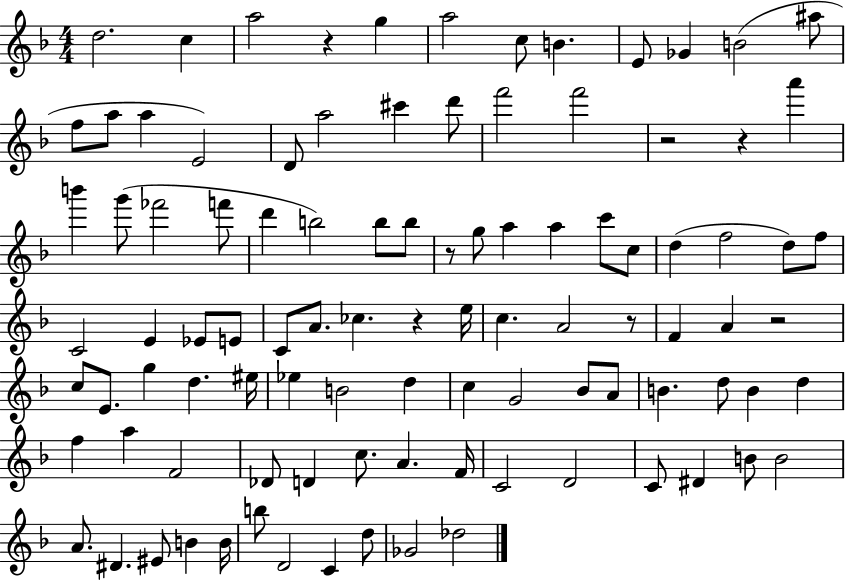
X:1
T:
M:4/4
L:1/8
K:F
d6 c2 | a4 z2 g2 | a4 c =B3 | E _G2 (=B4 ^a |
f a a2 E4) | D a4 ^c'2 d' | f'4 f'4 | z4 z2 a'2 |
=b'2 (g' _f'4 =f' | d'2 =b4) =b =b | z g a2 a2 c' c | (d2 f4 d) f |
C4 E2 _E =E | C A3/2 _c3 z2 e/2 | c3 A4 z | F2 A2 z4 |
c E3/2 g2 d3 ^e/2 | _e2 =B4 d2 | c2 G4 B A | =B3 d =B2 d2 |
f2 a2 F4 | _D =D2 c3/2 A3 F/2 | C4 D4 | C ^D2 =B =B4 |
A3/2 ^D3 ^E =B2 =B/2 | =b D4 C2 d | _G4 _d4 |]